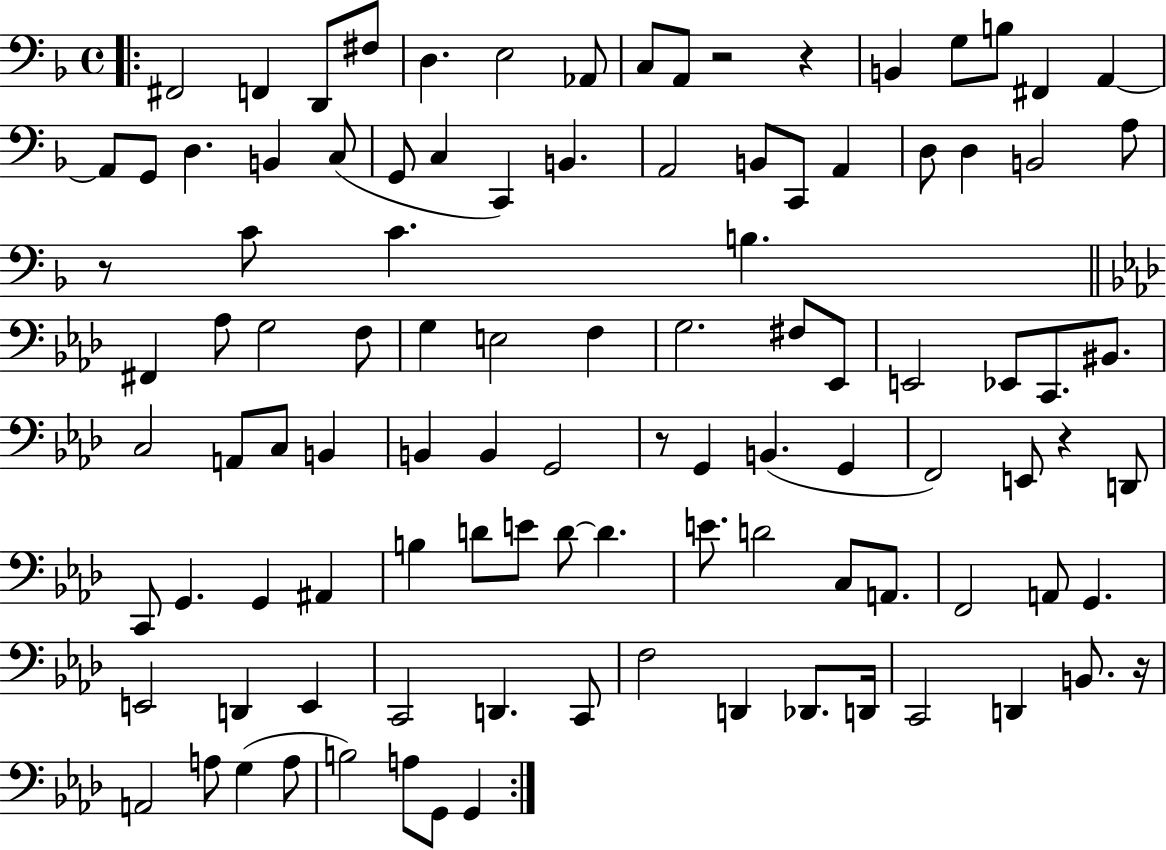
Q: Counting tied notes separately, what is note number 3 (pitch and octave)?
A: D2